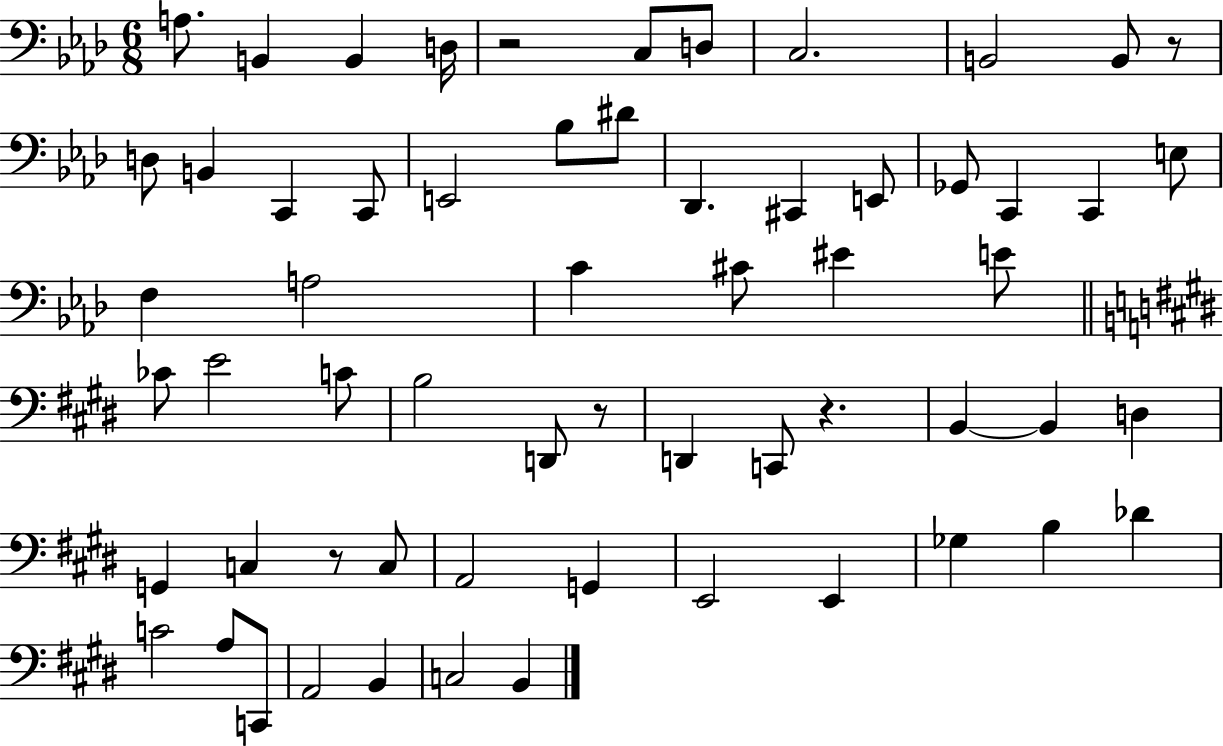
A3/e. B2/q B2/q D3/s R/h C3/e D3/e C3/h. B2/h B2/e R/e D3/e B2/q C2/q C2/e E2/h Bb3/e D#4/e Db2/q. C#2/q E2/e Gb2/e C2/q C2/q E3/e F3/q A3/h C4/q C#4/e E#4/q E4/e Cb4/e E4/h C4/e B3/h D2/e R/e D2/q C2/e R/q. B2/q B2/q D3/q G2/q C3/q R/e C3/e A2/h G2/q E2/h E2/q Gb3/q B3/q Db4/q C4/h A3/e C2/e A2/h B2/q C3/h B2/q